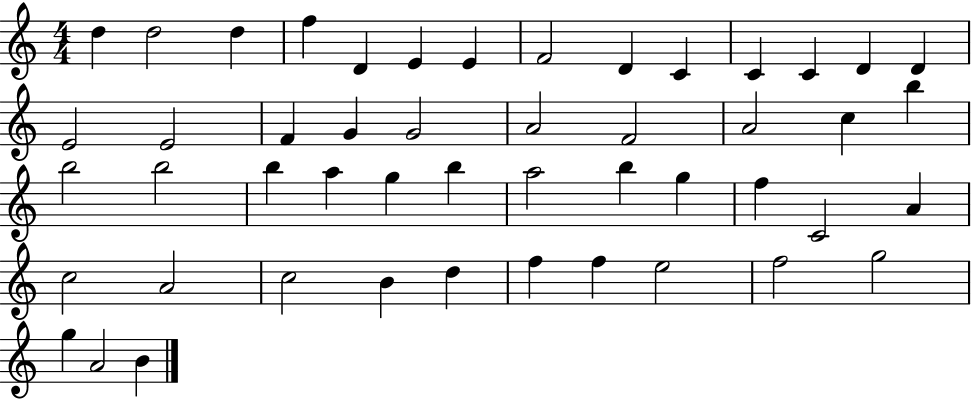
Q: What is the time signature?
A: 4/4